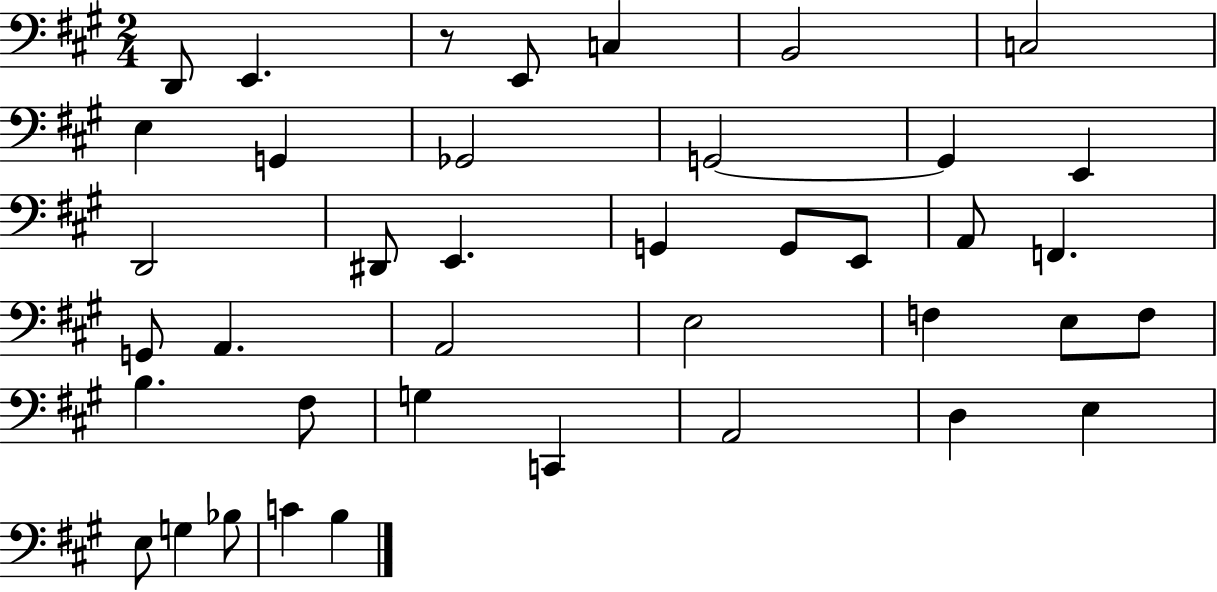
{
  \clef bass
  \numericTimeSignature
  \time 2/4
  \key a \major
  d,8 e,4. | r8 e,8 c4 | b,2 | c2 | \break e4 g,4 | ges,2 | g,2~ | g,4 e,4 | \break d,2 | dis,8 e,4. | g,4 g,8 e,8 | a,8 f,4. | \break g,8 a,4. | a,2 | e2 | f4 e8 f8 | \break b4. fis8 | g4 c,4 | a,2 | d4 e4 | \break e8 g4 bes8 | c'4 b4 | \bar "|."
}